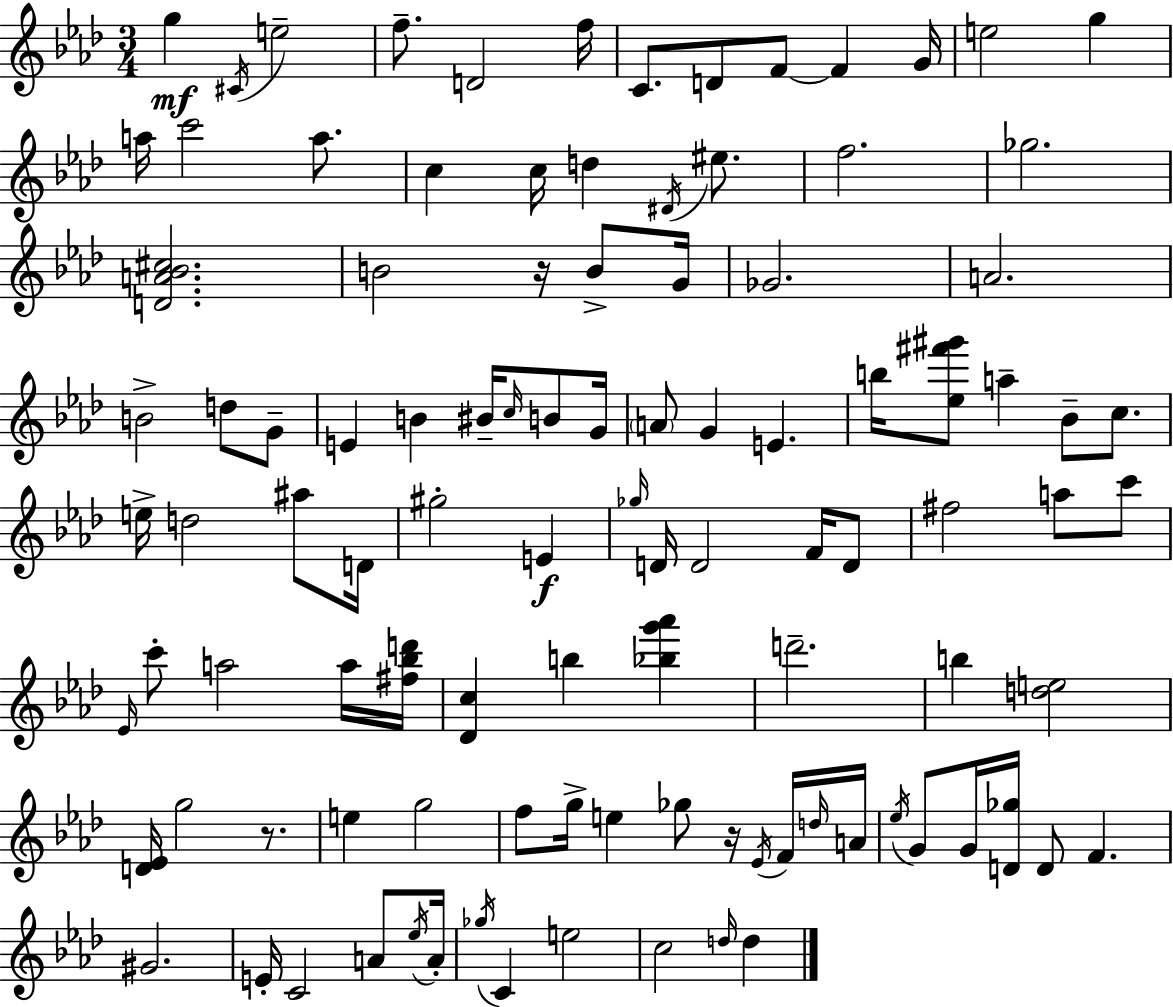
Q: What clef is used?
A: treble